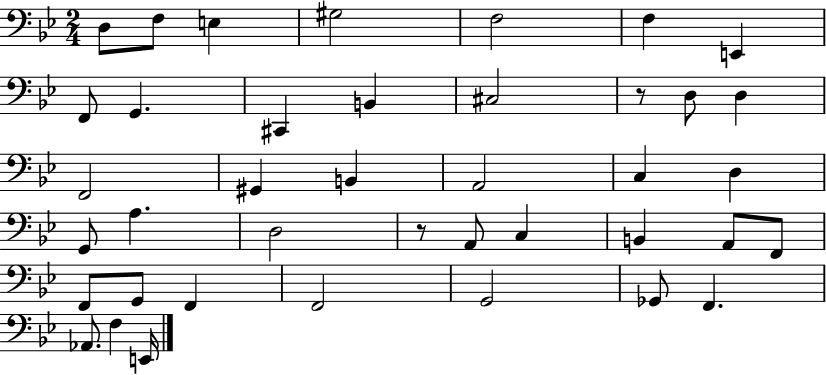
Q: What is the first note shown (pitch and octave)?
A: D3